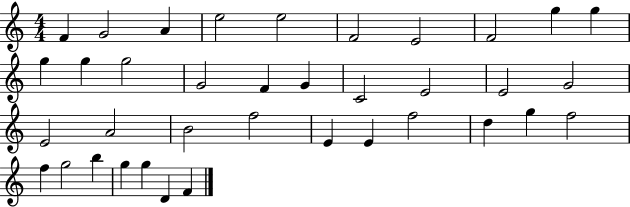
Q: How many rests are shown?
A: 0